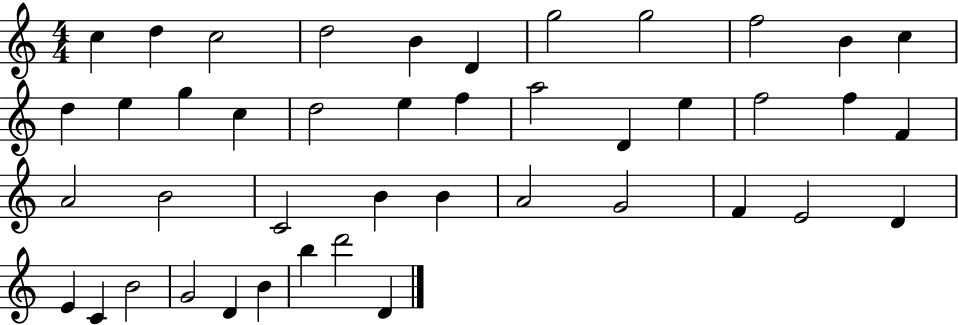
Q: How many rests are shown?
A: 0